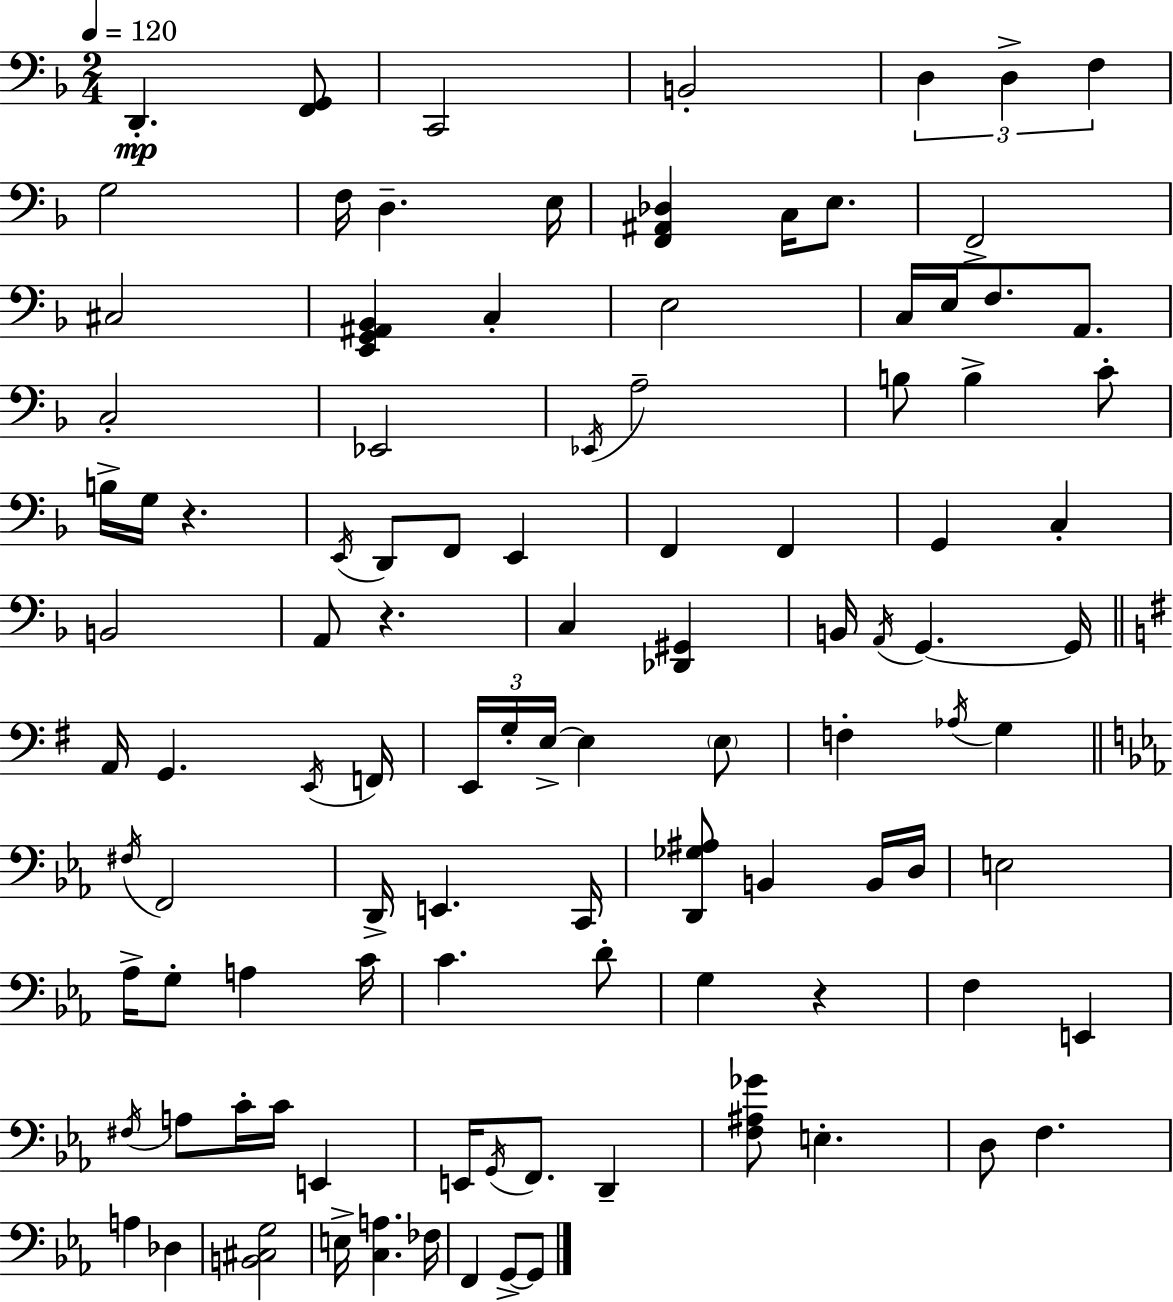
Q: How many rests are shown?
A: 3